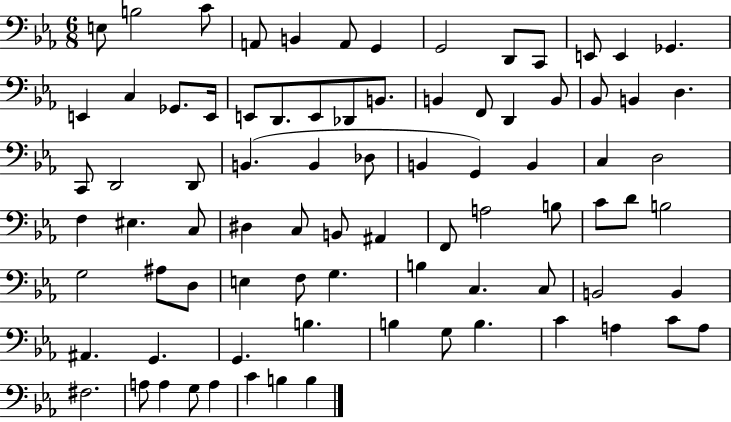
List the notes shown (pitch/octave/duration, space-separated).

E3/e B3/h C4/e A2/e B2/q A2/e G2/q G2/h D2/e C2/e E2/e E2/q Gb2/q. E2/q C3/q Gb2/e. E2/s E2/e D2/e. E2/e Db2/e B2/e. B2/q F2/e D2/q B2/e Bb2/e B2/q D3/q. C2/e D2/h D2/e B2/q. B2/q Db3/e B2/q G2/q B2/q C3/q D3/h F3/q E#3/q. C3/e D#3/q C3/e B2/e A#2/q F2/e A3/h B3/e C4/e D4/e B3/h G3/h A#3/e D3/e E3/q F3/e G3/q. B3/q C3/q. C3/e B2/h B2/q A#2/q. G2/q. G2/q. B3/q. B3/q G3/e B3/q. C4/q A3/q C4/e A3/e F#3/h. A3/e A3/q G3/e A3/q C4/q B3/q B3/q